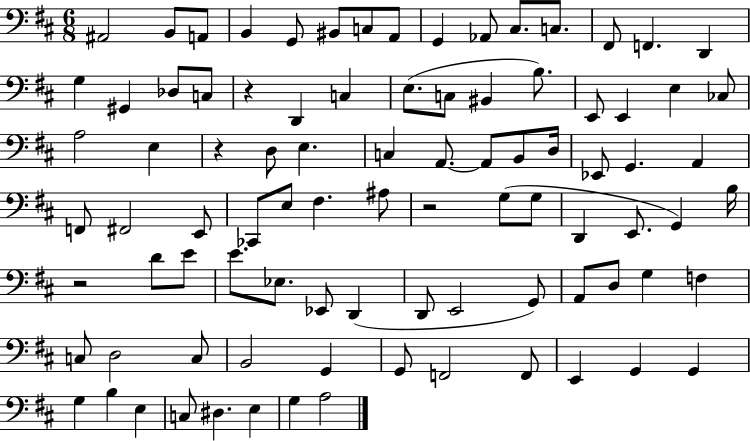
X:1
T:
M:6/8
L:1/8
K:D clef=bass
^A,,4 B,, =A,, | B,,2 G,, ^B,, =C, A,, | G,,2 _A,, C,3/2 =C,3/2 | F,, =F,,3 D,,2 |
G,2 ^G,,2 _D, =C, | z2 D,,2 =C,2 | (E,3/2 =C, ^B,,2 =B,3/2) | E,, E,,2 E,2 _C, |
A,4 E,2 | z2 D, E,3 | =C,2 A,,3/2- A,, B,, D,/2 | _E,, G,,3 A,,2 |
=F,, ^F,,4 E,, | _C,, E, F,3 ^A, | z4 (G, G, | D,,2 E,,3/2 G,,2) B,/2 |
z4 D E | E3/2 _E,3/2 _E,, (D,,2 | D,, E,,4 G,,) | A,, D, G,2 =F,2 |
=C, D,4 =C, | B,,4 G,,2 | G,, =F,,4 =F,, | E,,2 G,,2 G,,2 |
G,2 B,2 E,2 | =C, ^D,3 E,2 | G,2 A,4 |]